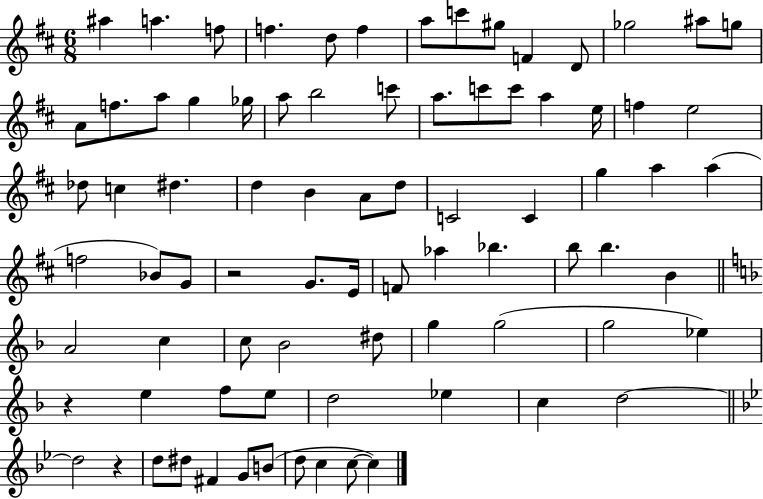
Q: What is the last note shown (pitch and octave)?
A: C5